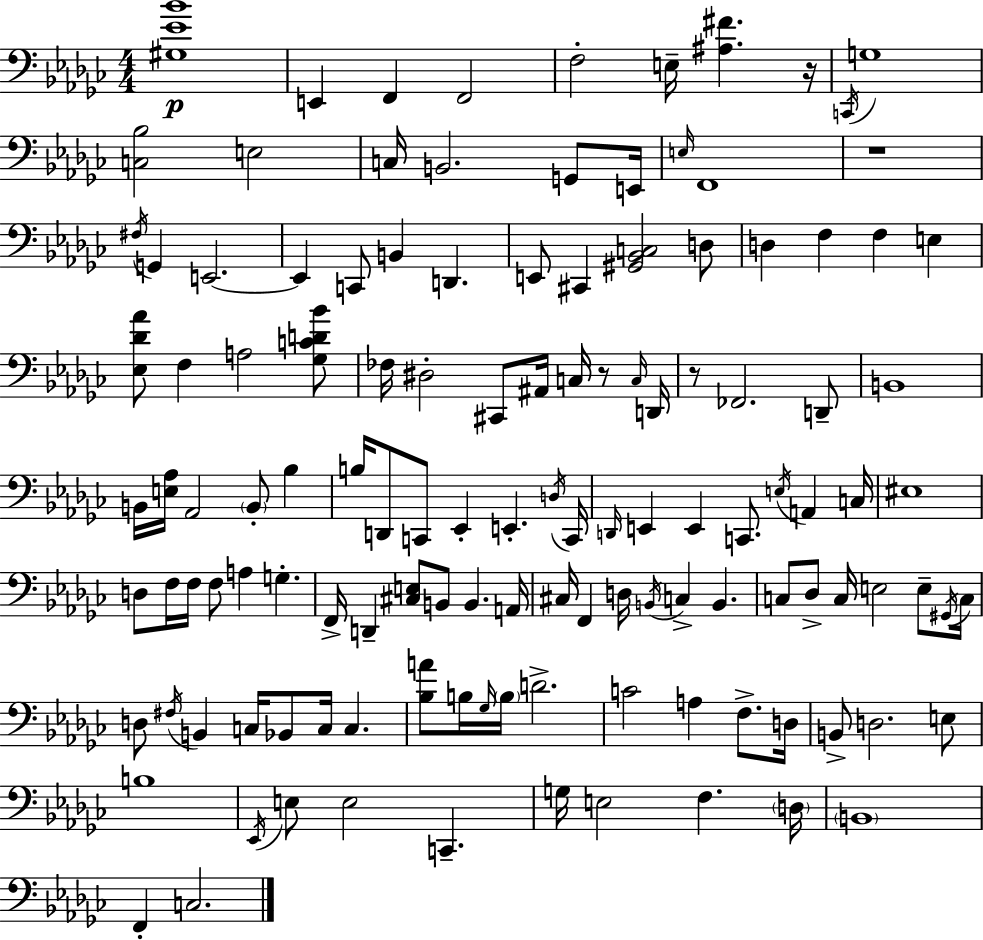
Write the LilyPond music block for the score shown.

{
  \clef bass
  \numericTimeSignature
  \time 4/4
  \key ees \minor
  <gis ees' bes'>1\p | e,4 f,4 f,2 | f2-. e16-- <ais fis'>4. r16 | \acciaccatura { c,16 } g1 | \break <c bes>2 e2 | c16 b,2. g,8 e,16 | \grace { e16 } f,1 | r1 | \break \acciaccatura { fis16 } g,4 e,2.~ | e,4 c,8 b,4 d,4. | e,8 cis,4 <gis, bes, c>2 d8 | d4 f4 f4 e4 | \break <ees des' aes'>8 f4 a2 <ges c' d' bes'>8 | fes16 dis2-. cis,8 ais,16 c16 r8 \grace { c16 } d,16 | r8 fes,2. d,8-- | b,1 | \break b,16 <e aes>16 aes,2 \parenthesize b,8-. bes4 | b16 d,8 c,8 ees,4-. e,4.-. \acciaccatura { d16 } c,16 | \grace { d,16 } e,4 e,4 c,8. \acciaccatura { e16 } a,4 c16 | eis1 | \break d8 f16 f16 f8 a4 g4.-. | f,16-> d,4-- <cis e>8 b,8 b,4. a,16 | cis16 f,4 d16 \acciaccatura { b,16 } c4-> b,4. | c8 des8-> c16 e2 e8-- \acciaccatura { gis,16 } c16 | \break d8 \acciaccatura { fis16 } b,4 c16 bes,8 c16 c4. | <bes a'>8 b16 \grace { ges16 } \parenthesize b16 d'2.-> | c'2 a4 f8.-> d16 | b,8-> d2. e8 | \break b1 | \acciaccatura { ees,16 } e8 e2 c,4.-- | g16 e2 f4. \parenthesize d16 | \parenthesize b,1 | \break f,4-. c2. | \bar "|."
}